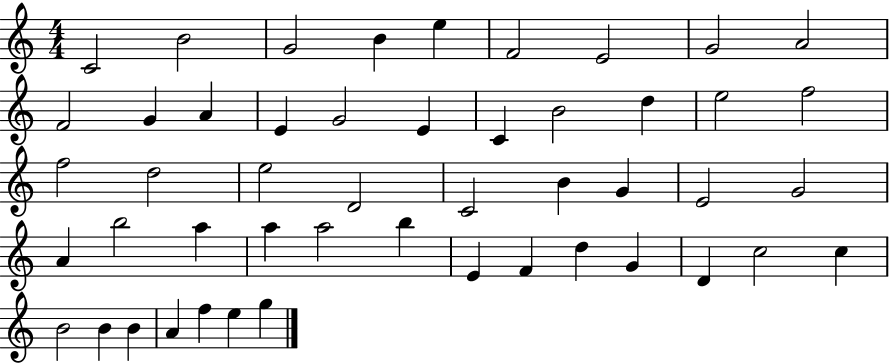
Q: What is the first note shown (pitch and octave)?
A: C4